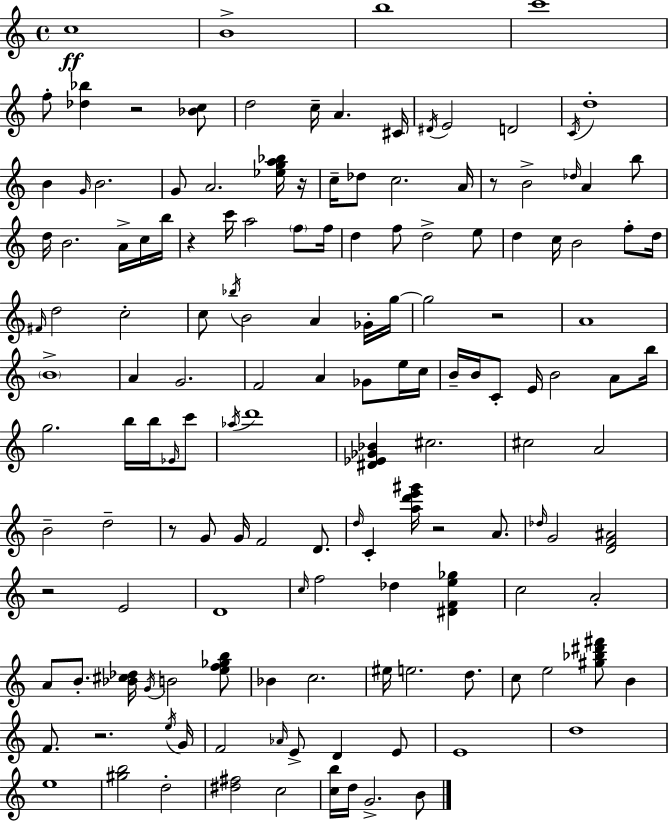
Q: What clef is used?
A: treble